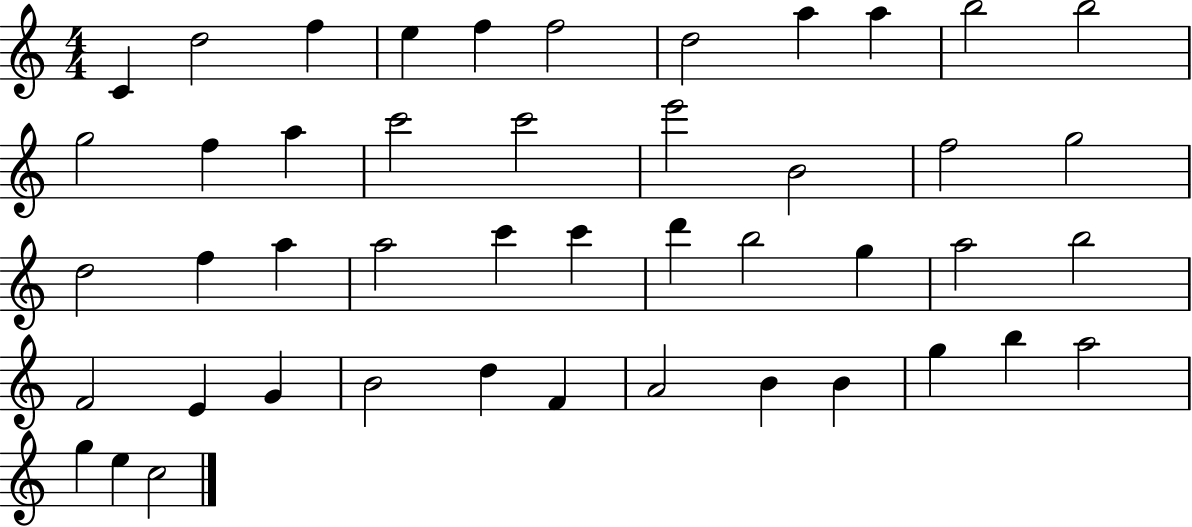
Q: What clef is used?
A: treble